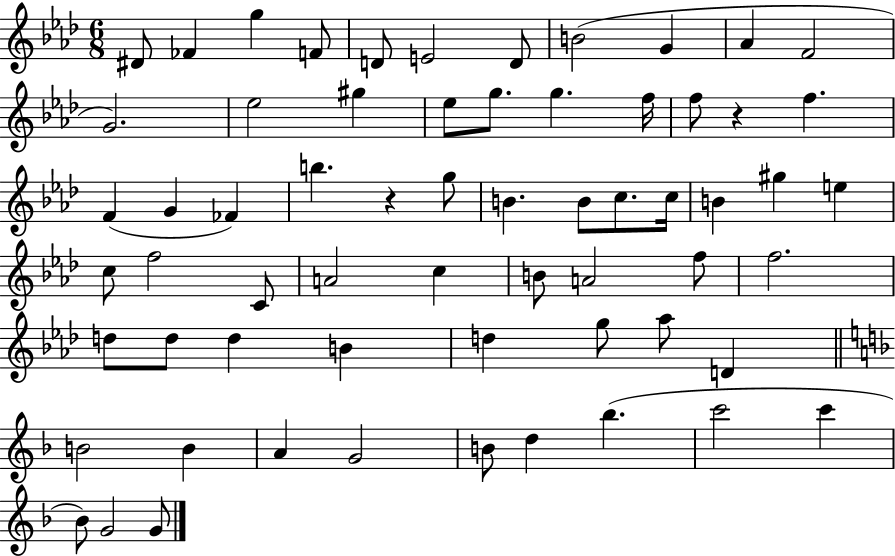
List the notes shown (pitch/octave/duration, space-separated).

D#4/e Fb4/q G5/q F4/e D4/e E4/h D4/e B4/h G4/q Ab4/q F4/h G4/h. Eb5/h G#5/q Eb5/e G5/e. G5/q. F5/s F5/e R/q F5/q. F4/q G4/q Fb4/q B5/q. R/q G5/e B4/q. B4/e C5/e. C5/s B4/q G#5/q E5/q C5/e F5/h C4/e A4/h C5/q B4/e A4/h F5/e F5/h. D5/e D5/e D5/q B4/q D5/q G5/e Ab5/e D4/q B4/h B4/q A4/q G4/h B4/e D5/q Bb5/q. C6/h C6/q Bb4/e G4/h G4/e